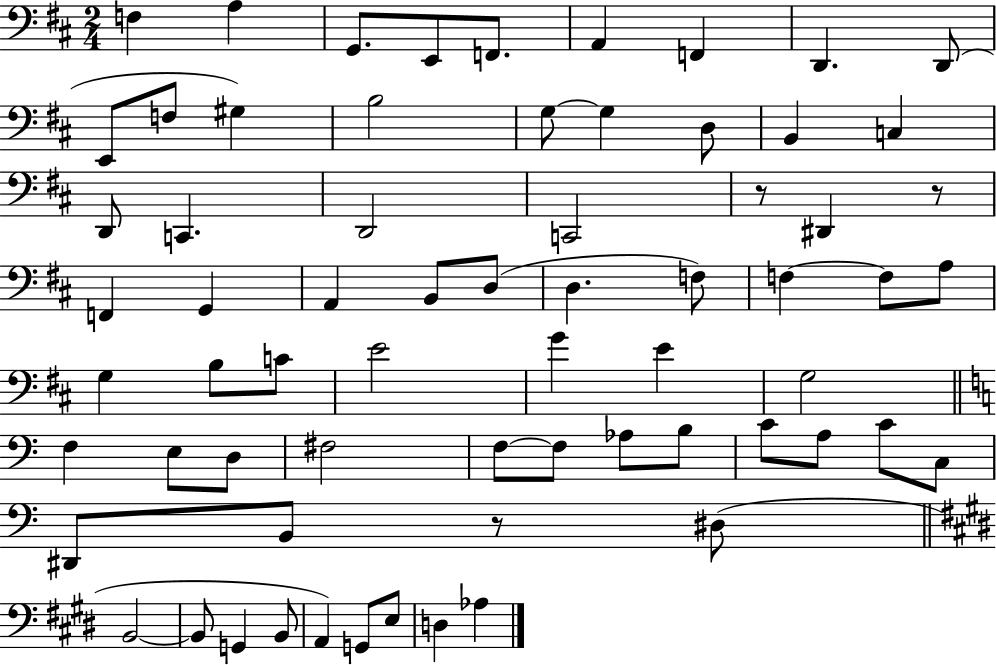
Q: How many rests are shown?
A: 3